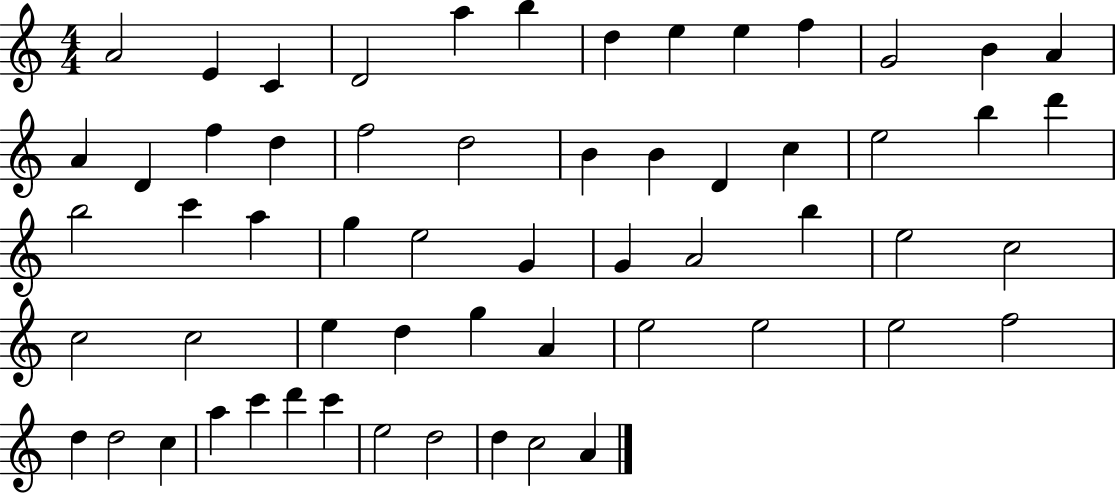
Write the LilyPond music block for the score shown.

{
  \clef treble
  \numericTimeSignature
  \time 4/4
  \key c \major
  a'2 e'4 c'4 | d'2 a''4 b''4 | d''4 e''4 e''4 f''4 | g'2 b'4 a'4 | \break a'4 d'4 f''4 d''4 | f''2 d''2 | b'4 b'4 d'4 c''4 | e''2 b''4 d'''4 | \break b''2 c'''4 a''4 | g''4 e''2 g'4 | g'4 a'2 b''4 | e''2 c''2 | \break c''2 c''2 | e''4 d''4 g''4 a'4 | e''2 e''2 | e''2 f''2 | \break d''4 d''2 c''4 | a''4 c'''4 d'''4 c'''4 | e''2 d''2 | d''4 c''2 a'4 | \break \bar "|."
}